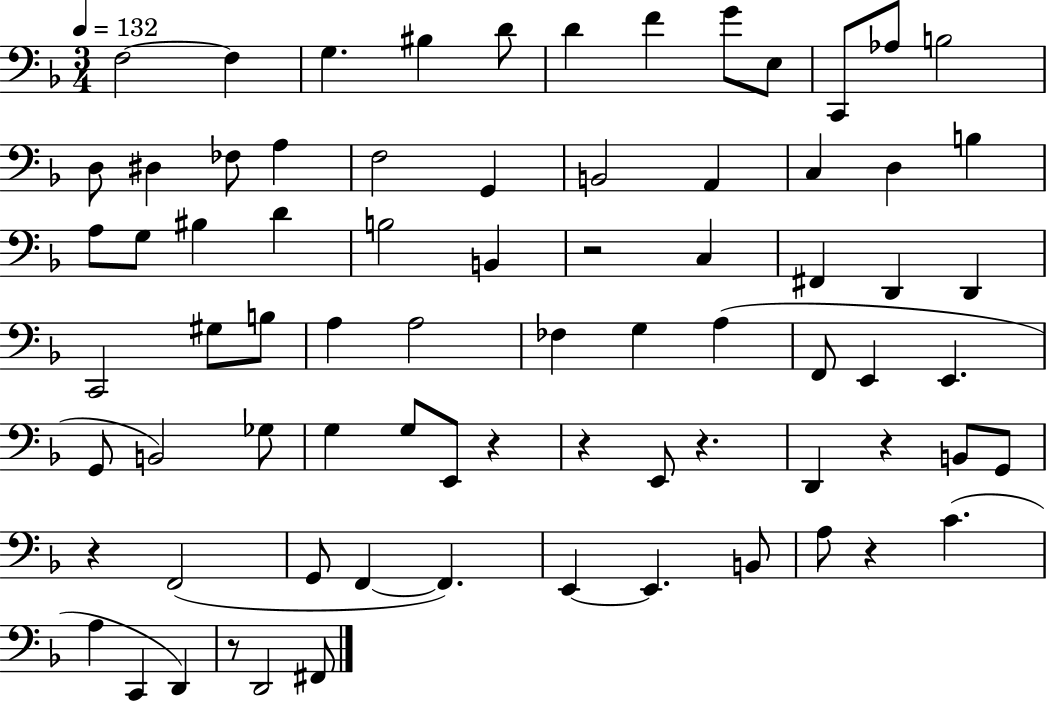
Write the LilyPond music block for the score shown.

{
  \clef bass
  \numericTimeSignature
  \time 3/4
  \key f \major
  \tempo 4 = 132
  f2~ f4 | g4. bis4 d'8 | d'4 f'4 g'8 e8 | c,8 aes8 b2 | \break d8 dis4 fes8 a4 | f2 g,4 | b,2 a,4 | c4 d4 b4 | \break a8 g8 bis4 d'4 | b2 b,4 | r2 c4 | fis,4 d,4 d,4 | \break c,2 gis8 b8 | a4 a2 | fes4 g4 a4( | f,8 e,4 e,4. | \break g,8 b,2) ges8 | g4 g8 e,8 r4 | r4 e,8 r4. | d,4 r4 b,8 g,8 | \break r4 f,2( | g,8 f,4~ f,4.) | e,4~ e,4. b,8 | a8 r4 c'4.( | \break a4 c,4 d,4) | r8 d,2 fis,8 | \bar "|."
}